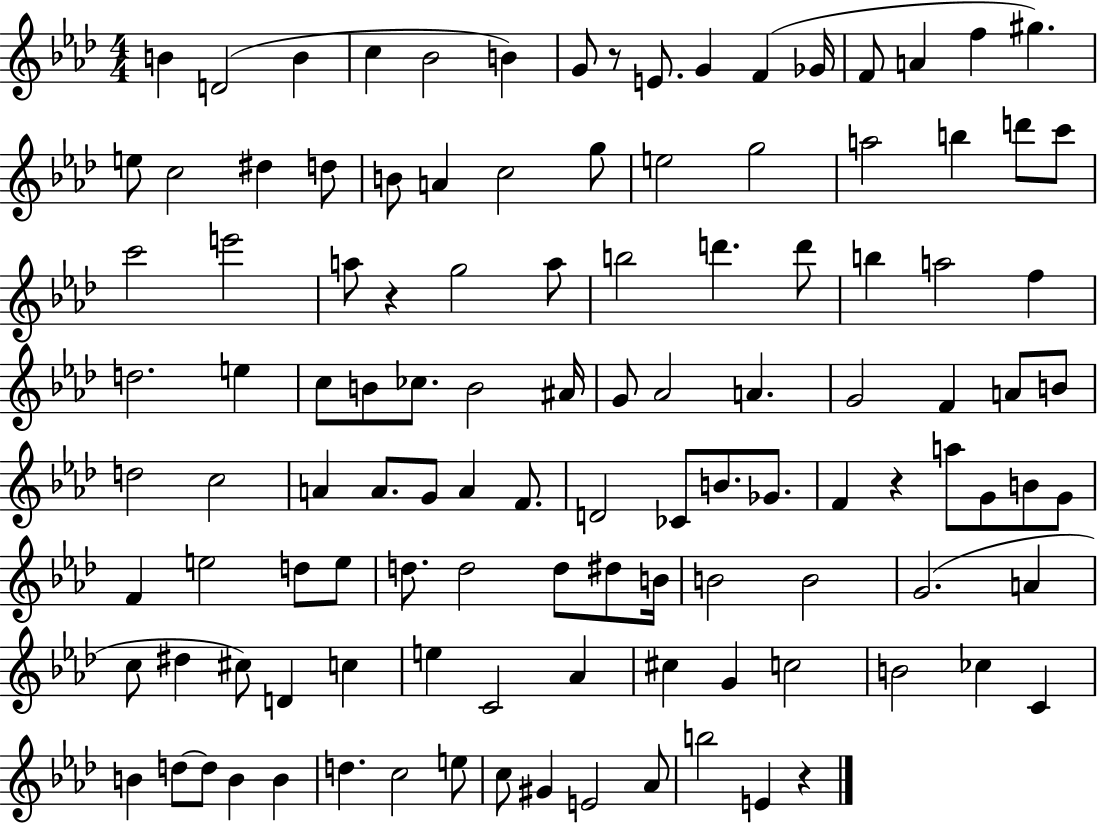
X:1
T:
M:4/4
L:1/8
K:Ab
=B2 (=D4 =B2 | c2 B4 =B2) | G z =E3/2 G2 (F2 _G/2 | F =A2 f2 ^g3) |
=e c4 ^d2 =d | =B =A2 c4 g | =e4 g4 | =a4 =b2 =d' c' |
c'4 =e'4 | =a z2 g4 =a | =b4 =d'3 =d' | =b2 =a4 f2 |
=d6 =e2 | c =B _c3/2 =B4 ^A/2 | G A4 =A3 | G4 F2 =A =B |
=d4 c4 | =A2 =A3/2 G =A2 F3/2 | =D4 _C =B3/2 _G3/2 | F2 z2 =a G =B G |
F2 =e4 =d =e | =d3/2 =d4 =d ^d =B/2 | =B4 =B4 | (G6 =A2 |
c ^d2 ^c) =D2 =c2 | =e2 C4 A2 | ^c2 G2 =c4 | =B4 _c2 =C2 |
=B2 =d- =d =B2 =B2 | =d3 c4 =e | c ^G2 =E4 A | =b4 =E2 z2 |]